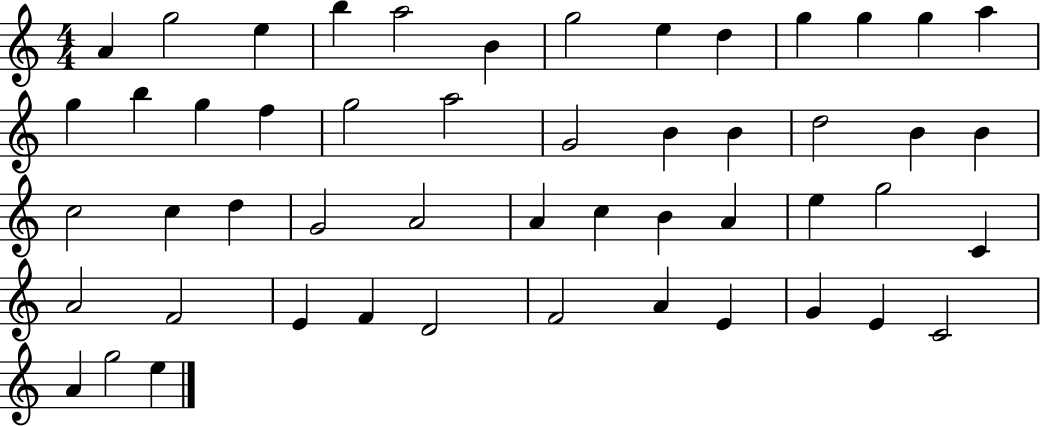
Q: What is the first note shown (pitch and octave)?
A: A4